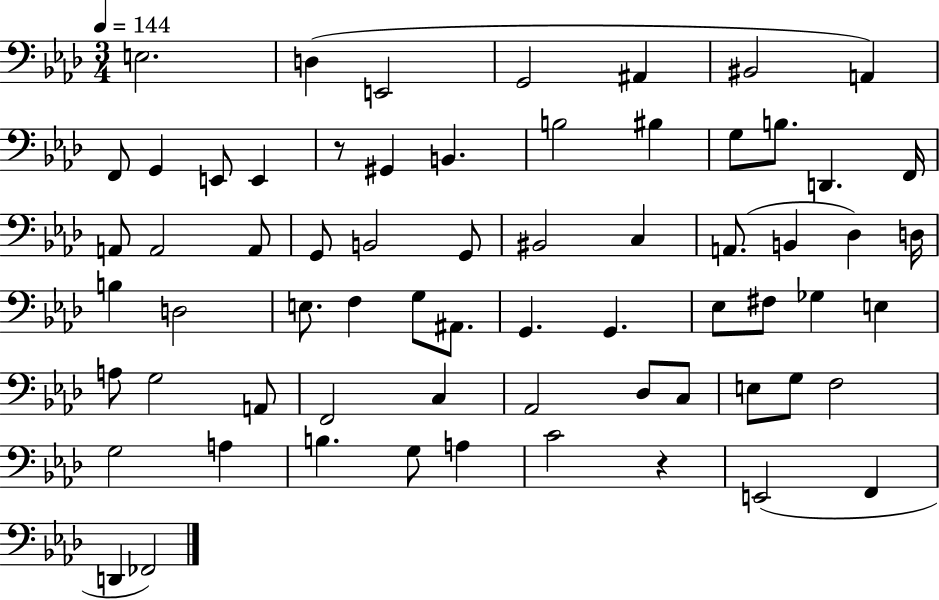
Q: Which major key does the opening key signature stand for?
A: Ab major